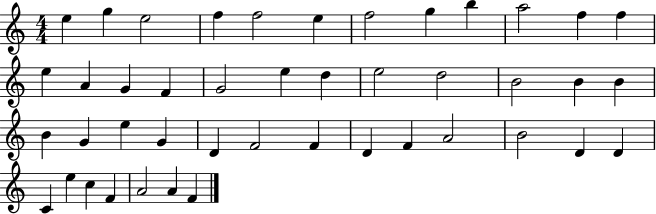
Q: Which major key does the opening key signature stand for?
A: C major